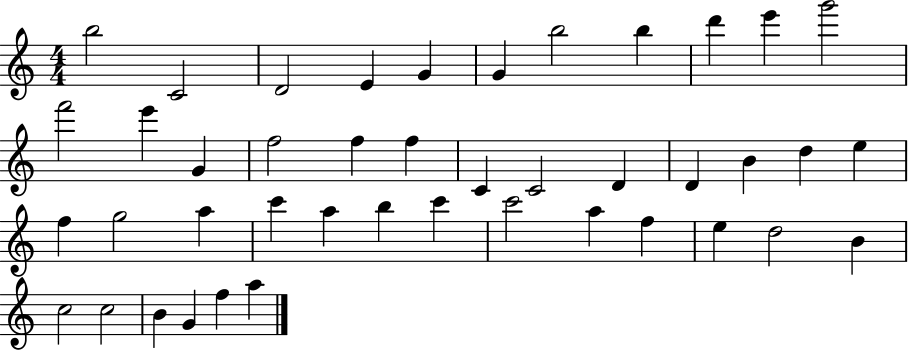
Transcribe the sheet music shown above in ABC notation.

X:1
T:
M:4/4
L:1/8
K:C
b4 C4 | D4 E2 G2 | G2 b4 b2 | d'2 e'2 g'4 |
f'4 e'2 G2 | f4 f2 f2 | C2 C4 D2 | D2 B2 d2 e2 |
f2 g4 a2 | c'2 a2 b2 c'2 | c'4 a2 f2 | e2 d4 B2 |
c4 c4 | B2 G2 f2 a2 |]